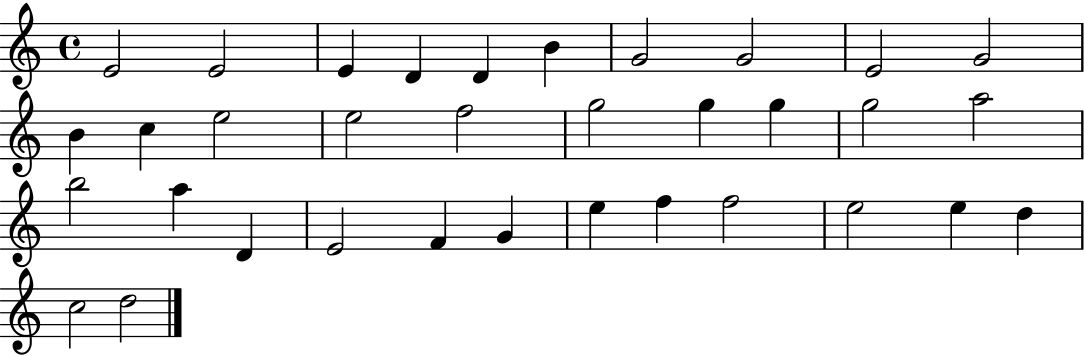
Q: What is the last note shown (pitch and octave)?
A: D5